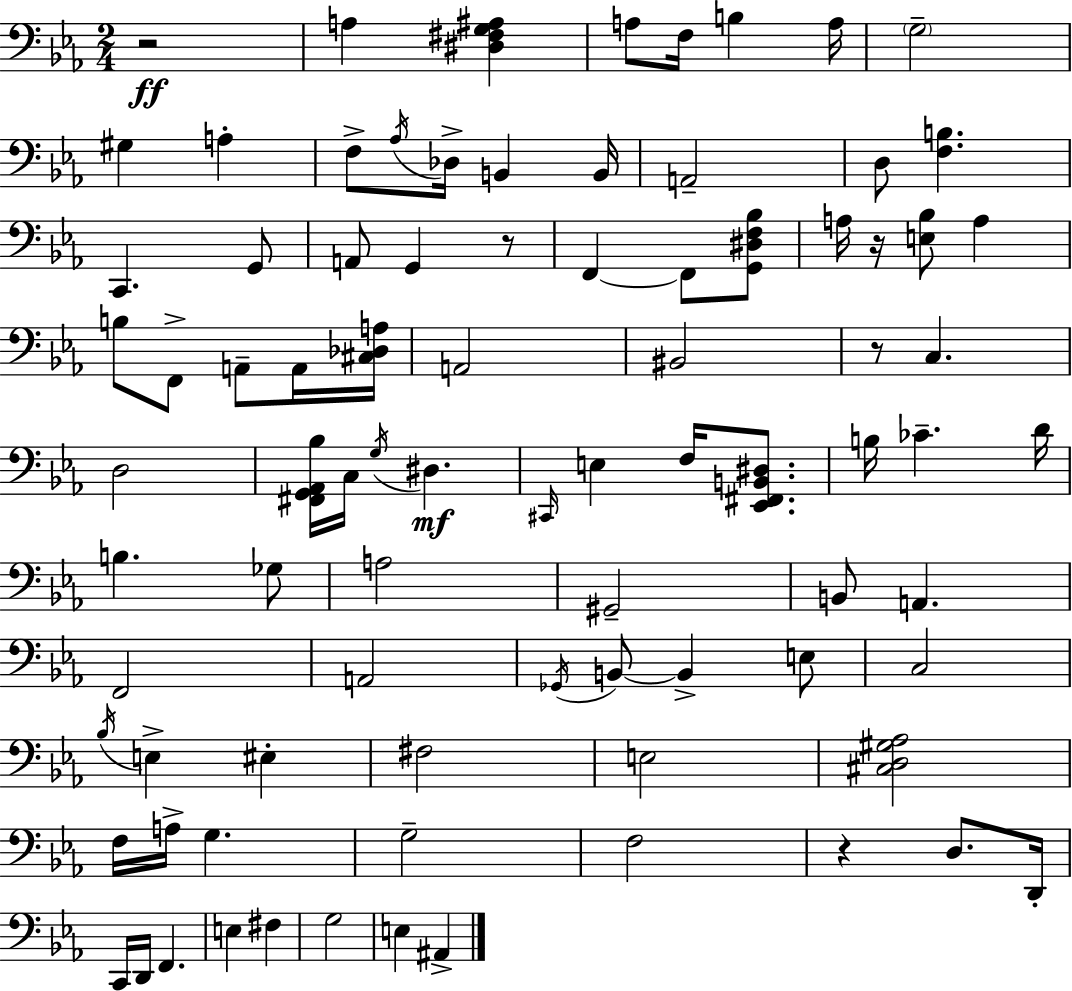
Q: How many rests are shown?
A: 5